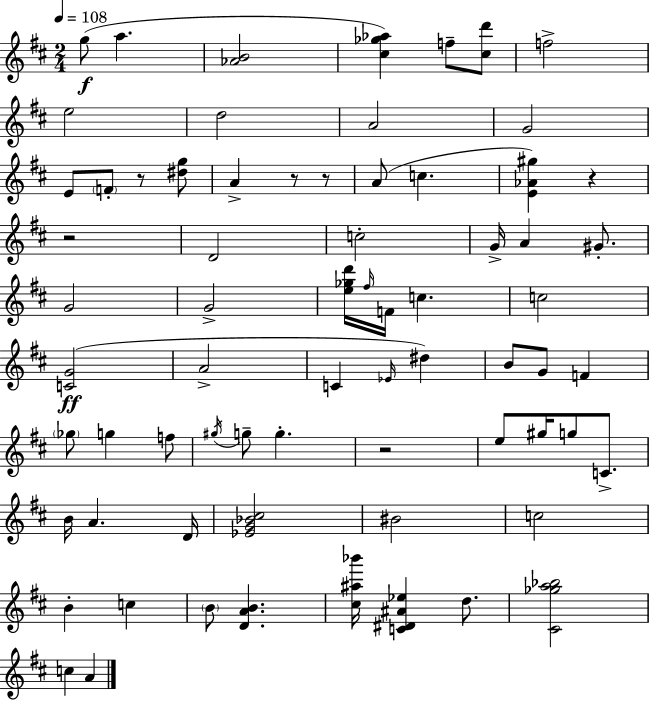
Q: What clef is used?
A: treble